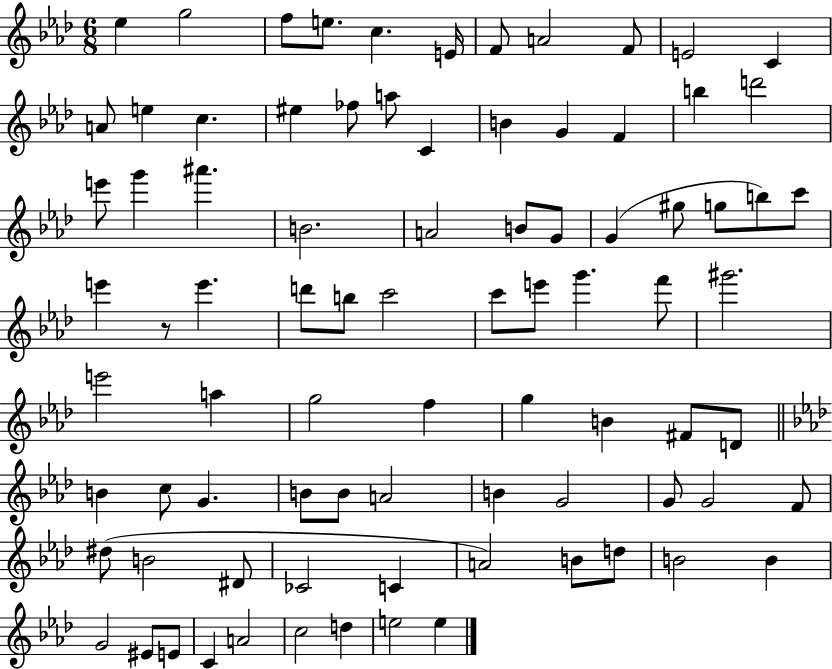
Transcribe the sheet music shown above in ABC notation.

X:1
T:
M:6/8
L:1/8
K:Ab
e2 g4 | f =e3/2 c3 =E/2 | F =A4 F | =E4 C2 |
=A =e2 c3 | ^e2 _f =a C2 | =B2 G2 F2 | =b2 =d'4 |
=e' g'2 ^a'3 | =B6 | =A4 =B G | (G2 ^g =g =b) c' |
=e'2 z =e'3 | =d' =b c'4 | c' =e' g'3 f' | ^g'6 |
=e'4 =a2 | g4 f2 | g2 =B2 ^F =D ||
K:Fm
=B2 c G3 | =B =B =A4 | =B2 G4 | G G4 F |
(^d =B4 ^D | _C4 =C2 | =A4) =B =d | =B4 =B2 |
G4 ^E =E | C2 =A4 | c4 =d2 | =e4 =e2 |]